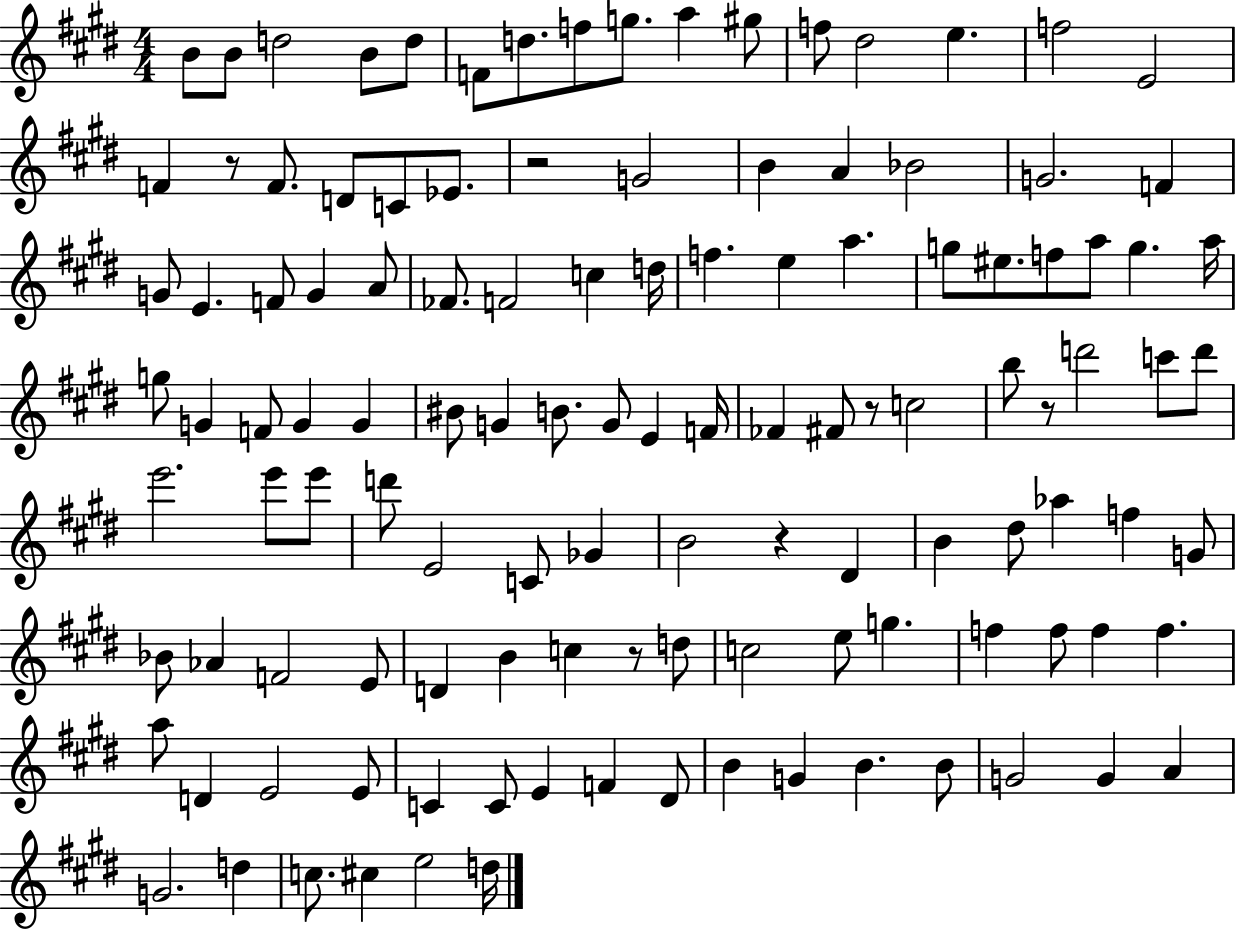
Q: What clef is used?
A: treble